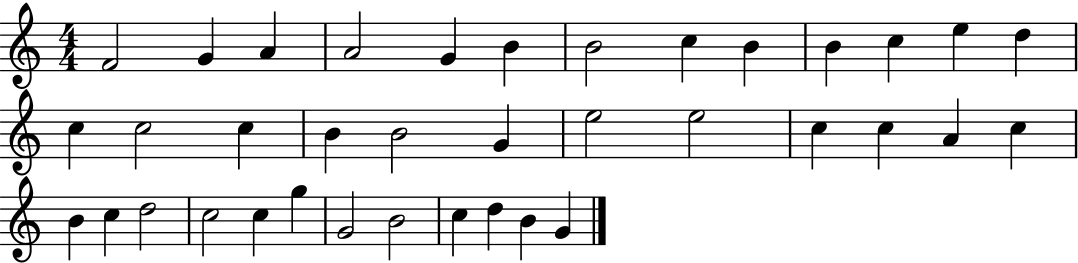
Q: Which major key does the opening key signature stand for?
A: C major